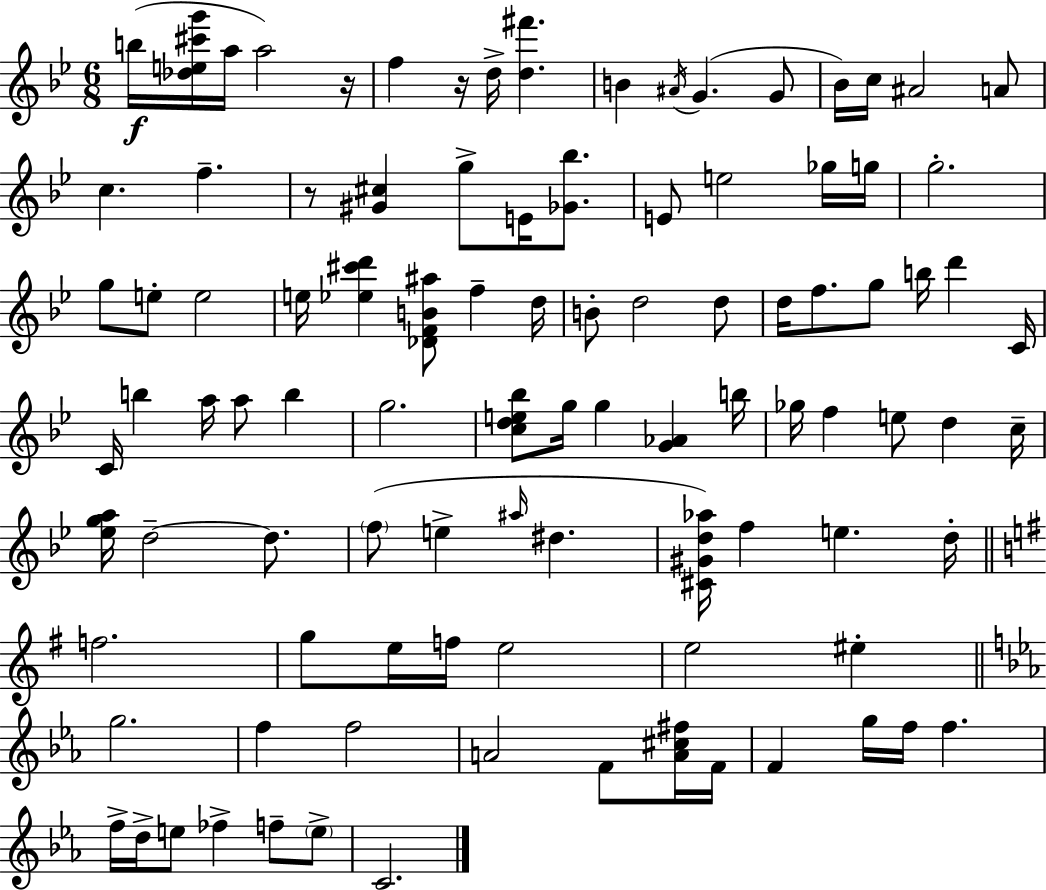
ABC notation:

X:1
T:
M:6/8
L:1/8
K:Gm
(!f!=b/2 [_d=e^c'g']/2 a/2 a4) z/2 | f2 z/2 !accent!d/2 [d^f']3 | =B2 {/^A/2} (G3 G | B/2) c/2 ^A4 =A |
c3 !tenuto!f3 | z [^G^c]2 !accent!=g =E/2 [_Gb]3/2 | =E =e4 _g/2 =g/2 | .g6 |
g .=e =e4 | =e/2 [_e^c'd']2 [_DF=B^a] !tenuto!f2 =d/2 | .=B d4 d | d/2 f3/2 g =b/2 d'2 C/2 |
C/2 =b2 a/2 a =b2 | g6 | [cd=eb] g/2 g2 [G_A]2 =b/2 | _g/2 f2 =e d2 !tenuto!c/2 |
[ega]/2 !tenuto!d4- d3/2 | (f !accent!=e2 {^a/2} ^d3 | [^C^Gd_a]/2) f2 =e3 .d/2 ||
K:Em
=f6 | g e/2 =f/2 e4 | e4 .^e2 ||
K:Cm
g6 | f2 f4 | =A4 F [=A^c^f]/2 =F/2 | F2 g/2 f/2 f3 |
!accent!f/2 !accent!d/2 =e !accent!_f2 !tenuto!=f !accent!=e | C6 |]